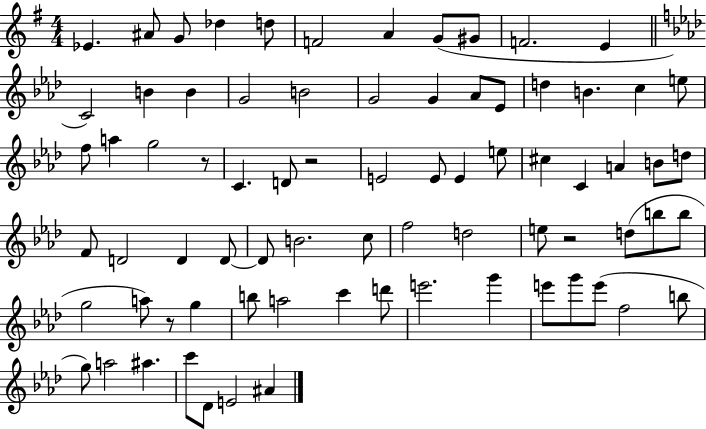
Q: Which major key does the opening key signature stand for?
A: G major